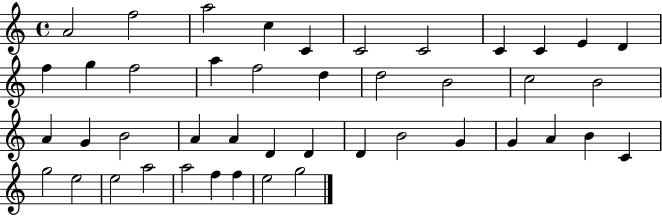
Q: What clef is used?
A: treble